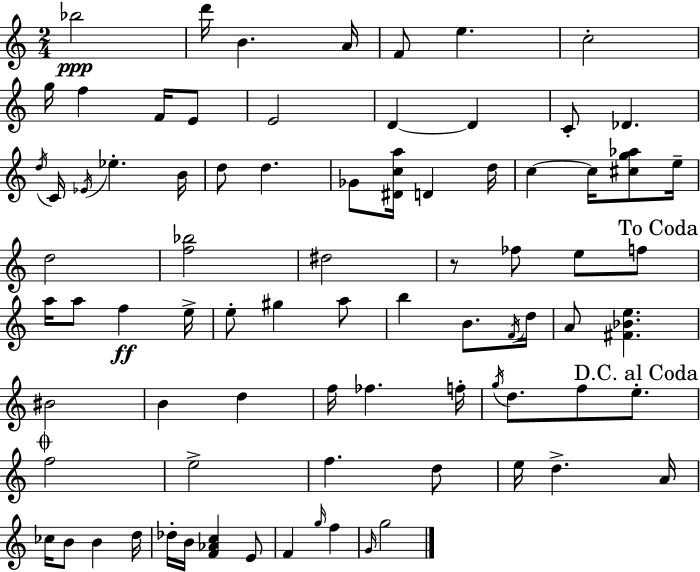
Bb5/h D6/s B4/q. A4/s F4/e E5/q. C5/h G5/s F5/q F4/s E4/e E4/h D4/q D4/q C4/e Db4/q. {D5/s} C4/s {Eb4/s} Eb5/q. B4/s D5/e D5/q. Gb4/e [D#4,C5,A5]/s D4/q D5/s C5/q C5/s [C#5,G5,Ab5]/e E5/s D5/h [F5,Bb5]/h D#5/h R/e Fb5/e E5/e F5/e A5/s A5/e F5/q E5/s E5/e G#5/q A5/e B5/q B4/e. {F4/s} D5/s A4/e [F#4,Bb4,E5]/q. B#4/h B4/q D5/q F5/s Fb5/q. F5/s {G5/s} D5/e. F5/e E5/e. F5/h E5/h F5/q. D5/e E5/s D5/q. A4/s Cb5/s B4/e B4/q D5/s Db5/s B4/s [F4,Ab4,C5]/q E4/e F4/q {G5/s} F5/q {G4/s} G5/h